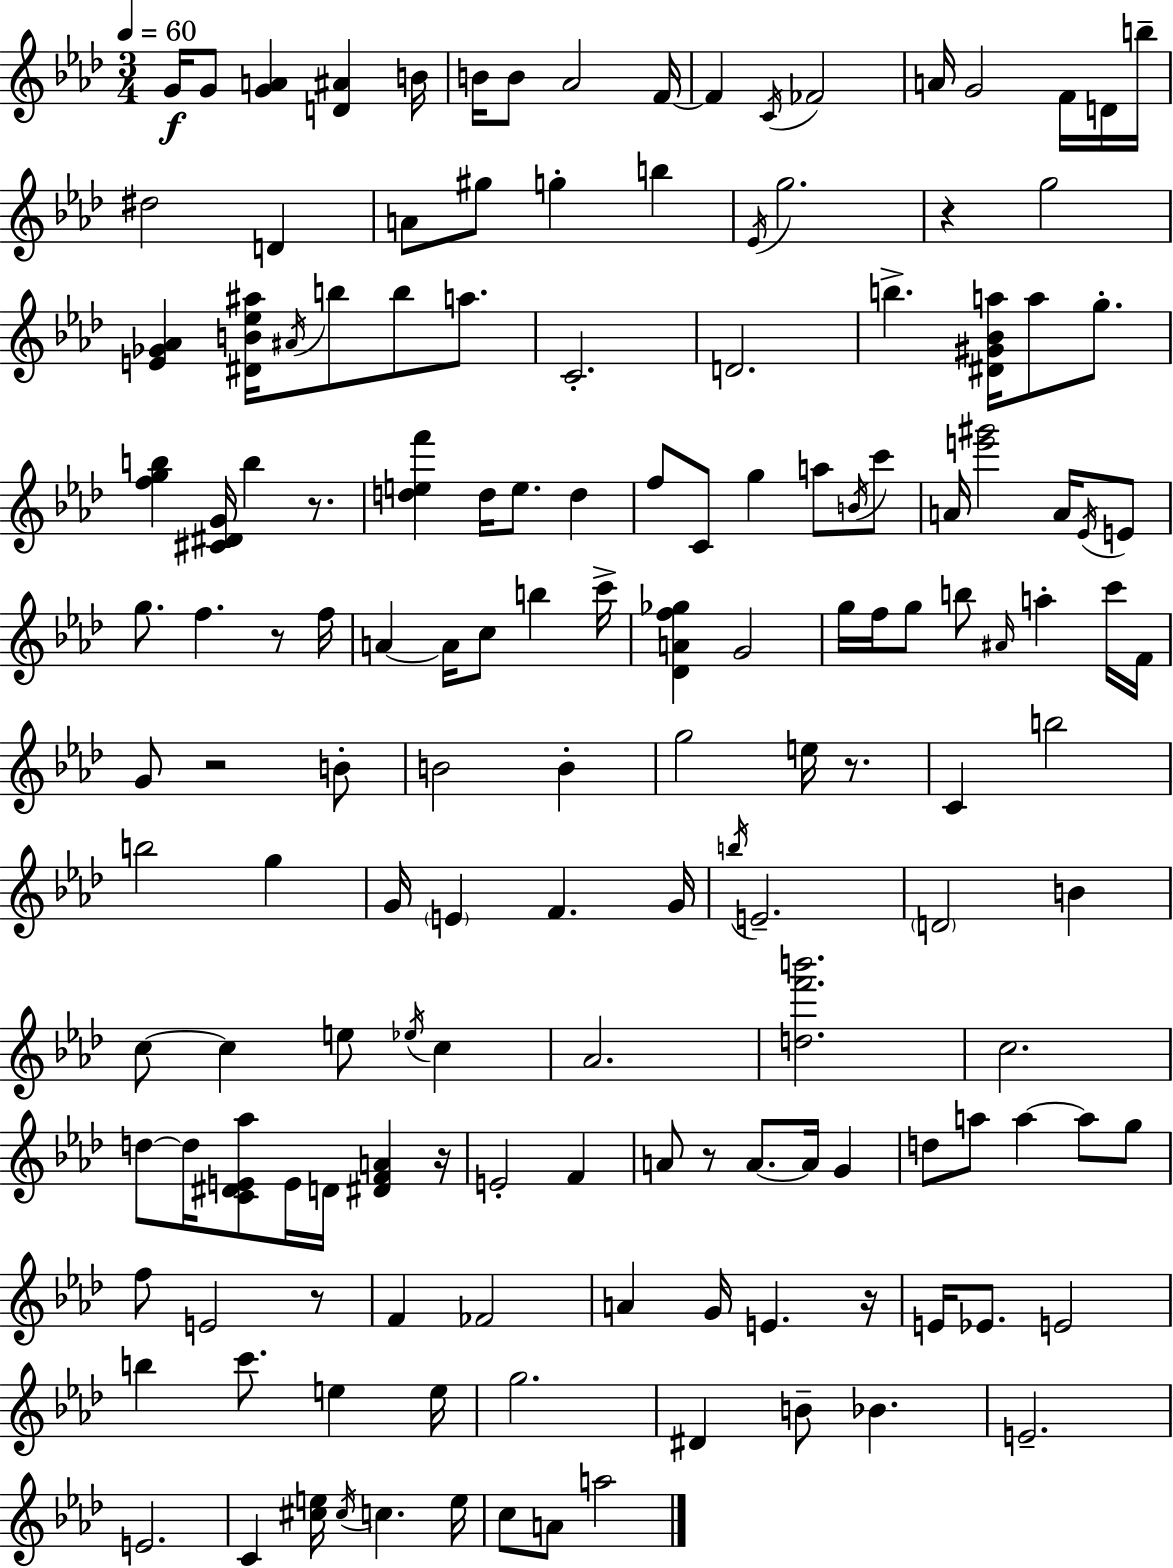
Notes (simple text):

G4/s G4/e [G4,A4]/q [D4,A#4]/q B4/s B4/s B4/e Ab4/h F4/s F4/q {C4/s} Fb4/h A4/s G4/h F4/s D4/s B5/s D#5/h D4/q A4/e G#5/e G5/q B5/q {Eb4/s} G5/h. R/q G5/h [E4,Gb4,Ab4]/q [D#4,B4,Eb5,A#5]/s {A#4/s} B5/e B5/e A5/e. C4/h. D4/h. B5/q. [D#4,G#4,Bb4,A5]/s A5/e G5/e. [F5,G5,B5]/q [C#4,D#4,G4]/s B5/q R/e. [D5,E5,F6]/q D5/s E5/e. D5/q F5/e C4/e G5/q A5/e {B4/s} C6/e A4/s [E6,G#6]/h A4/s {Eb4/s} E4/e G5/e. F5/q. R/e F5/s A4/q A4/s C5/e B5/q C6/s [Db4,A4,F5,Gb5]/q G4/h G5/s F5/s G5/e B5/e {A#4/s} A5/q C6/s F4/s G4/e R/h B4/e B4/h B4/q G5/h E5/s R/e. C4/q B5/h B5/h G5/q G4/s E4/q F4/q. G4/s {B5/s} E4/h. D4/h B4/q C5/e C5/q E5/e {Eb5/s} C5/q Ab4/h. [D5,F6,B6]/h. C5/h. D5/e D5/s [C4,D#4,E4,Ab5]/e E4/s D4/s [D#4,F4,A4]/q R/s E4/h F4/q A4/e R/e A4/e. A4/s G4/q D5/e A5/e A5/q A5/e G5/e F5/e E4/h R/e F4/q Fb4/h A4/q G4/s E4/q. R/s E4/s Eb4/e. E4/h B5/q C6/e. E5/q E5/s G5/h. D#4/q B4/e Bb4/q. E4/h. E4/h. C4/q [C#5,E5]/s {C#5/s} C5/q. E5/s C5/e A4/e A5/h